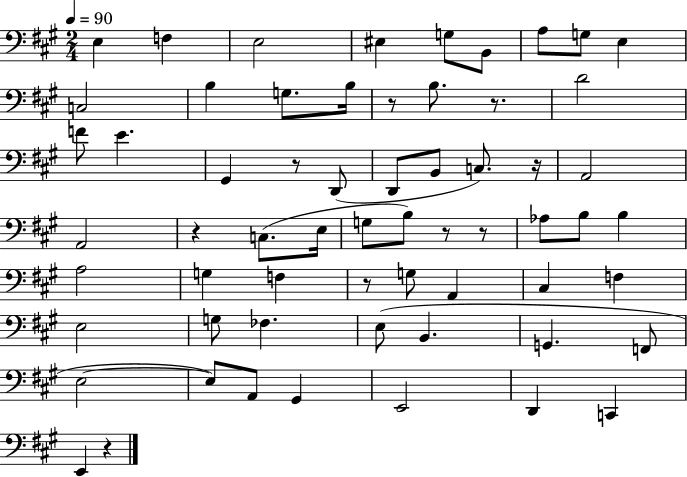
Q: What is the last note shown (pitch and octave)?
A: E2